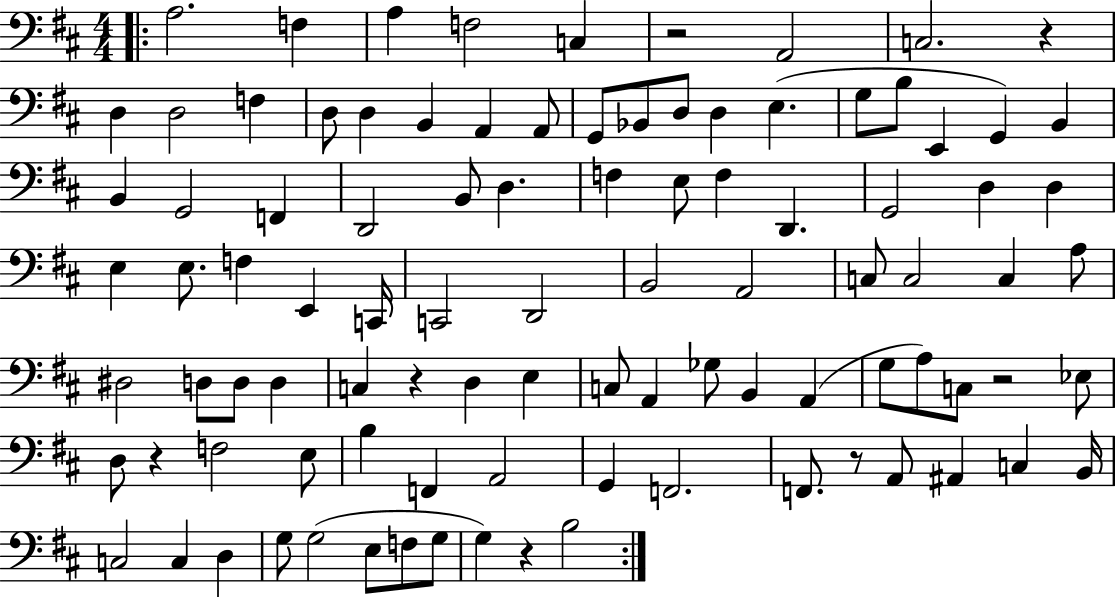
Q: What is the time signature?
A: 4/4